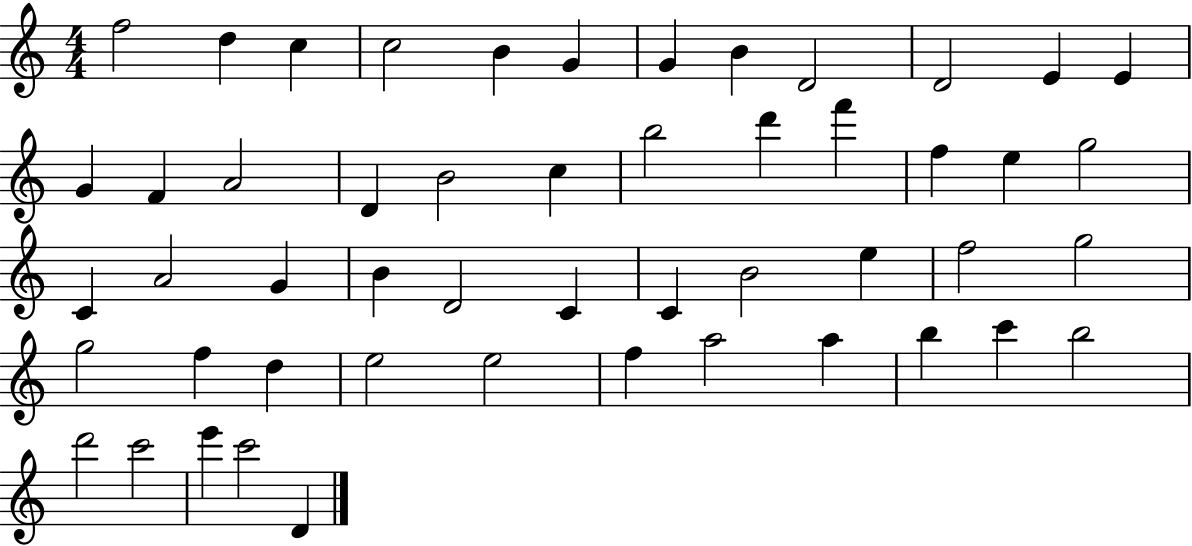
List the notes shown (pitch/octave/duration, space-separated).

F5/h D5/q C5/q C5/h B4/q G4/q G4/q B4/q D4/h D4/h E4/q E4/q G4/q F4/q A4/h D4/q B4/h C5/q B5/h D6/q F6/q F5/q E5/q G5/h C4/q A4/h G4/q B4/q D4/h C4/q C4/q B4/h E5/q F5/h G5/h G5/h F5/q D5/q E5/h E5/h F5/q A5/h A5/q B5/q C6/q B5/h D6/h C6/h E6/q C6/h D4/q